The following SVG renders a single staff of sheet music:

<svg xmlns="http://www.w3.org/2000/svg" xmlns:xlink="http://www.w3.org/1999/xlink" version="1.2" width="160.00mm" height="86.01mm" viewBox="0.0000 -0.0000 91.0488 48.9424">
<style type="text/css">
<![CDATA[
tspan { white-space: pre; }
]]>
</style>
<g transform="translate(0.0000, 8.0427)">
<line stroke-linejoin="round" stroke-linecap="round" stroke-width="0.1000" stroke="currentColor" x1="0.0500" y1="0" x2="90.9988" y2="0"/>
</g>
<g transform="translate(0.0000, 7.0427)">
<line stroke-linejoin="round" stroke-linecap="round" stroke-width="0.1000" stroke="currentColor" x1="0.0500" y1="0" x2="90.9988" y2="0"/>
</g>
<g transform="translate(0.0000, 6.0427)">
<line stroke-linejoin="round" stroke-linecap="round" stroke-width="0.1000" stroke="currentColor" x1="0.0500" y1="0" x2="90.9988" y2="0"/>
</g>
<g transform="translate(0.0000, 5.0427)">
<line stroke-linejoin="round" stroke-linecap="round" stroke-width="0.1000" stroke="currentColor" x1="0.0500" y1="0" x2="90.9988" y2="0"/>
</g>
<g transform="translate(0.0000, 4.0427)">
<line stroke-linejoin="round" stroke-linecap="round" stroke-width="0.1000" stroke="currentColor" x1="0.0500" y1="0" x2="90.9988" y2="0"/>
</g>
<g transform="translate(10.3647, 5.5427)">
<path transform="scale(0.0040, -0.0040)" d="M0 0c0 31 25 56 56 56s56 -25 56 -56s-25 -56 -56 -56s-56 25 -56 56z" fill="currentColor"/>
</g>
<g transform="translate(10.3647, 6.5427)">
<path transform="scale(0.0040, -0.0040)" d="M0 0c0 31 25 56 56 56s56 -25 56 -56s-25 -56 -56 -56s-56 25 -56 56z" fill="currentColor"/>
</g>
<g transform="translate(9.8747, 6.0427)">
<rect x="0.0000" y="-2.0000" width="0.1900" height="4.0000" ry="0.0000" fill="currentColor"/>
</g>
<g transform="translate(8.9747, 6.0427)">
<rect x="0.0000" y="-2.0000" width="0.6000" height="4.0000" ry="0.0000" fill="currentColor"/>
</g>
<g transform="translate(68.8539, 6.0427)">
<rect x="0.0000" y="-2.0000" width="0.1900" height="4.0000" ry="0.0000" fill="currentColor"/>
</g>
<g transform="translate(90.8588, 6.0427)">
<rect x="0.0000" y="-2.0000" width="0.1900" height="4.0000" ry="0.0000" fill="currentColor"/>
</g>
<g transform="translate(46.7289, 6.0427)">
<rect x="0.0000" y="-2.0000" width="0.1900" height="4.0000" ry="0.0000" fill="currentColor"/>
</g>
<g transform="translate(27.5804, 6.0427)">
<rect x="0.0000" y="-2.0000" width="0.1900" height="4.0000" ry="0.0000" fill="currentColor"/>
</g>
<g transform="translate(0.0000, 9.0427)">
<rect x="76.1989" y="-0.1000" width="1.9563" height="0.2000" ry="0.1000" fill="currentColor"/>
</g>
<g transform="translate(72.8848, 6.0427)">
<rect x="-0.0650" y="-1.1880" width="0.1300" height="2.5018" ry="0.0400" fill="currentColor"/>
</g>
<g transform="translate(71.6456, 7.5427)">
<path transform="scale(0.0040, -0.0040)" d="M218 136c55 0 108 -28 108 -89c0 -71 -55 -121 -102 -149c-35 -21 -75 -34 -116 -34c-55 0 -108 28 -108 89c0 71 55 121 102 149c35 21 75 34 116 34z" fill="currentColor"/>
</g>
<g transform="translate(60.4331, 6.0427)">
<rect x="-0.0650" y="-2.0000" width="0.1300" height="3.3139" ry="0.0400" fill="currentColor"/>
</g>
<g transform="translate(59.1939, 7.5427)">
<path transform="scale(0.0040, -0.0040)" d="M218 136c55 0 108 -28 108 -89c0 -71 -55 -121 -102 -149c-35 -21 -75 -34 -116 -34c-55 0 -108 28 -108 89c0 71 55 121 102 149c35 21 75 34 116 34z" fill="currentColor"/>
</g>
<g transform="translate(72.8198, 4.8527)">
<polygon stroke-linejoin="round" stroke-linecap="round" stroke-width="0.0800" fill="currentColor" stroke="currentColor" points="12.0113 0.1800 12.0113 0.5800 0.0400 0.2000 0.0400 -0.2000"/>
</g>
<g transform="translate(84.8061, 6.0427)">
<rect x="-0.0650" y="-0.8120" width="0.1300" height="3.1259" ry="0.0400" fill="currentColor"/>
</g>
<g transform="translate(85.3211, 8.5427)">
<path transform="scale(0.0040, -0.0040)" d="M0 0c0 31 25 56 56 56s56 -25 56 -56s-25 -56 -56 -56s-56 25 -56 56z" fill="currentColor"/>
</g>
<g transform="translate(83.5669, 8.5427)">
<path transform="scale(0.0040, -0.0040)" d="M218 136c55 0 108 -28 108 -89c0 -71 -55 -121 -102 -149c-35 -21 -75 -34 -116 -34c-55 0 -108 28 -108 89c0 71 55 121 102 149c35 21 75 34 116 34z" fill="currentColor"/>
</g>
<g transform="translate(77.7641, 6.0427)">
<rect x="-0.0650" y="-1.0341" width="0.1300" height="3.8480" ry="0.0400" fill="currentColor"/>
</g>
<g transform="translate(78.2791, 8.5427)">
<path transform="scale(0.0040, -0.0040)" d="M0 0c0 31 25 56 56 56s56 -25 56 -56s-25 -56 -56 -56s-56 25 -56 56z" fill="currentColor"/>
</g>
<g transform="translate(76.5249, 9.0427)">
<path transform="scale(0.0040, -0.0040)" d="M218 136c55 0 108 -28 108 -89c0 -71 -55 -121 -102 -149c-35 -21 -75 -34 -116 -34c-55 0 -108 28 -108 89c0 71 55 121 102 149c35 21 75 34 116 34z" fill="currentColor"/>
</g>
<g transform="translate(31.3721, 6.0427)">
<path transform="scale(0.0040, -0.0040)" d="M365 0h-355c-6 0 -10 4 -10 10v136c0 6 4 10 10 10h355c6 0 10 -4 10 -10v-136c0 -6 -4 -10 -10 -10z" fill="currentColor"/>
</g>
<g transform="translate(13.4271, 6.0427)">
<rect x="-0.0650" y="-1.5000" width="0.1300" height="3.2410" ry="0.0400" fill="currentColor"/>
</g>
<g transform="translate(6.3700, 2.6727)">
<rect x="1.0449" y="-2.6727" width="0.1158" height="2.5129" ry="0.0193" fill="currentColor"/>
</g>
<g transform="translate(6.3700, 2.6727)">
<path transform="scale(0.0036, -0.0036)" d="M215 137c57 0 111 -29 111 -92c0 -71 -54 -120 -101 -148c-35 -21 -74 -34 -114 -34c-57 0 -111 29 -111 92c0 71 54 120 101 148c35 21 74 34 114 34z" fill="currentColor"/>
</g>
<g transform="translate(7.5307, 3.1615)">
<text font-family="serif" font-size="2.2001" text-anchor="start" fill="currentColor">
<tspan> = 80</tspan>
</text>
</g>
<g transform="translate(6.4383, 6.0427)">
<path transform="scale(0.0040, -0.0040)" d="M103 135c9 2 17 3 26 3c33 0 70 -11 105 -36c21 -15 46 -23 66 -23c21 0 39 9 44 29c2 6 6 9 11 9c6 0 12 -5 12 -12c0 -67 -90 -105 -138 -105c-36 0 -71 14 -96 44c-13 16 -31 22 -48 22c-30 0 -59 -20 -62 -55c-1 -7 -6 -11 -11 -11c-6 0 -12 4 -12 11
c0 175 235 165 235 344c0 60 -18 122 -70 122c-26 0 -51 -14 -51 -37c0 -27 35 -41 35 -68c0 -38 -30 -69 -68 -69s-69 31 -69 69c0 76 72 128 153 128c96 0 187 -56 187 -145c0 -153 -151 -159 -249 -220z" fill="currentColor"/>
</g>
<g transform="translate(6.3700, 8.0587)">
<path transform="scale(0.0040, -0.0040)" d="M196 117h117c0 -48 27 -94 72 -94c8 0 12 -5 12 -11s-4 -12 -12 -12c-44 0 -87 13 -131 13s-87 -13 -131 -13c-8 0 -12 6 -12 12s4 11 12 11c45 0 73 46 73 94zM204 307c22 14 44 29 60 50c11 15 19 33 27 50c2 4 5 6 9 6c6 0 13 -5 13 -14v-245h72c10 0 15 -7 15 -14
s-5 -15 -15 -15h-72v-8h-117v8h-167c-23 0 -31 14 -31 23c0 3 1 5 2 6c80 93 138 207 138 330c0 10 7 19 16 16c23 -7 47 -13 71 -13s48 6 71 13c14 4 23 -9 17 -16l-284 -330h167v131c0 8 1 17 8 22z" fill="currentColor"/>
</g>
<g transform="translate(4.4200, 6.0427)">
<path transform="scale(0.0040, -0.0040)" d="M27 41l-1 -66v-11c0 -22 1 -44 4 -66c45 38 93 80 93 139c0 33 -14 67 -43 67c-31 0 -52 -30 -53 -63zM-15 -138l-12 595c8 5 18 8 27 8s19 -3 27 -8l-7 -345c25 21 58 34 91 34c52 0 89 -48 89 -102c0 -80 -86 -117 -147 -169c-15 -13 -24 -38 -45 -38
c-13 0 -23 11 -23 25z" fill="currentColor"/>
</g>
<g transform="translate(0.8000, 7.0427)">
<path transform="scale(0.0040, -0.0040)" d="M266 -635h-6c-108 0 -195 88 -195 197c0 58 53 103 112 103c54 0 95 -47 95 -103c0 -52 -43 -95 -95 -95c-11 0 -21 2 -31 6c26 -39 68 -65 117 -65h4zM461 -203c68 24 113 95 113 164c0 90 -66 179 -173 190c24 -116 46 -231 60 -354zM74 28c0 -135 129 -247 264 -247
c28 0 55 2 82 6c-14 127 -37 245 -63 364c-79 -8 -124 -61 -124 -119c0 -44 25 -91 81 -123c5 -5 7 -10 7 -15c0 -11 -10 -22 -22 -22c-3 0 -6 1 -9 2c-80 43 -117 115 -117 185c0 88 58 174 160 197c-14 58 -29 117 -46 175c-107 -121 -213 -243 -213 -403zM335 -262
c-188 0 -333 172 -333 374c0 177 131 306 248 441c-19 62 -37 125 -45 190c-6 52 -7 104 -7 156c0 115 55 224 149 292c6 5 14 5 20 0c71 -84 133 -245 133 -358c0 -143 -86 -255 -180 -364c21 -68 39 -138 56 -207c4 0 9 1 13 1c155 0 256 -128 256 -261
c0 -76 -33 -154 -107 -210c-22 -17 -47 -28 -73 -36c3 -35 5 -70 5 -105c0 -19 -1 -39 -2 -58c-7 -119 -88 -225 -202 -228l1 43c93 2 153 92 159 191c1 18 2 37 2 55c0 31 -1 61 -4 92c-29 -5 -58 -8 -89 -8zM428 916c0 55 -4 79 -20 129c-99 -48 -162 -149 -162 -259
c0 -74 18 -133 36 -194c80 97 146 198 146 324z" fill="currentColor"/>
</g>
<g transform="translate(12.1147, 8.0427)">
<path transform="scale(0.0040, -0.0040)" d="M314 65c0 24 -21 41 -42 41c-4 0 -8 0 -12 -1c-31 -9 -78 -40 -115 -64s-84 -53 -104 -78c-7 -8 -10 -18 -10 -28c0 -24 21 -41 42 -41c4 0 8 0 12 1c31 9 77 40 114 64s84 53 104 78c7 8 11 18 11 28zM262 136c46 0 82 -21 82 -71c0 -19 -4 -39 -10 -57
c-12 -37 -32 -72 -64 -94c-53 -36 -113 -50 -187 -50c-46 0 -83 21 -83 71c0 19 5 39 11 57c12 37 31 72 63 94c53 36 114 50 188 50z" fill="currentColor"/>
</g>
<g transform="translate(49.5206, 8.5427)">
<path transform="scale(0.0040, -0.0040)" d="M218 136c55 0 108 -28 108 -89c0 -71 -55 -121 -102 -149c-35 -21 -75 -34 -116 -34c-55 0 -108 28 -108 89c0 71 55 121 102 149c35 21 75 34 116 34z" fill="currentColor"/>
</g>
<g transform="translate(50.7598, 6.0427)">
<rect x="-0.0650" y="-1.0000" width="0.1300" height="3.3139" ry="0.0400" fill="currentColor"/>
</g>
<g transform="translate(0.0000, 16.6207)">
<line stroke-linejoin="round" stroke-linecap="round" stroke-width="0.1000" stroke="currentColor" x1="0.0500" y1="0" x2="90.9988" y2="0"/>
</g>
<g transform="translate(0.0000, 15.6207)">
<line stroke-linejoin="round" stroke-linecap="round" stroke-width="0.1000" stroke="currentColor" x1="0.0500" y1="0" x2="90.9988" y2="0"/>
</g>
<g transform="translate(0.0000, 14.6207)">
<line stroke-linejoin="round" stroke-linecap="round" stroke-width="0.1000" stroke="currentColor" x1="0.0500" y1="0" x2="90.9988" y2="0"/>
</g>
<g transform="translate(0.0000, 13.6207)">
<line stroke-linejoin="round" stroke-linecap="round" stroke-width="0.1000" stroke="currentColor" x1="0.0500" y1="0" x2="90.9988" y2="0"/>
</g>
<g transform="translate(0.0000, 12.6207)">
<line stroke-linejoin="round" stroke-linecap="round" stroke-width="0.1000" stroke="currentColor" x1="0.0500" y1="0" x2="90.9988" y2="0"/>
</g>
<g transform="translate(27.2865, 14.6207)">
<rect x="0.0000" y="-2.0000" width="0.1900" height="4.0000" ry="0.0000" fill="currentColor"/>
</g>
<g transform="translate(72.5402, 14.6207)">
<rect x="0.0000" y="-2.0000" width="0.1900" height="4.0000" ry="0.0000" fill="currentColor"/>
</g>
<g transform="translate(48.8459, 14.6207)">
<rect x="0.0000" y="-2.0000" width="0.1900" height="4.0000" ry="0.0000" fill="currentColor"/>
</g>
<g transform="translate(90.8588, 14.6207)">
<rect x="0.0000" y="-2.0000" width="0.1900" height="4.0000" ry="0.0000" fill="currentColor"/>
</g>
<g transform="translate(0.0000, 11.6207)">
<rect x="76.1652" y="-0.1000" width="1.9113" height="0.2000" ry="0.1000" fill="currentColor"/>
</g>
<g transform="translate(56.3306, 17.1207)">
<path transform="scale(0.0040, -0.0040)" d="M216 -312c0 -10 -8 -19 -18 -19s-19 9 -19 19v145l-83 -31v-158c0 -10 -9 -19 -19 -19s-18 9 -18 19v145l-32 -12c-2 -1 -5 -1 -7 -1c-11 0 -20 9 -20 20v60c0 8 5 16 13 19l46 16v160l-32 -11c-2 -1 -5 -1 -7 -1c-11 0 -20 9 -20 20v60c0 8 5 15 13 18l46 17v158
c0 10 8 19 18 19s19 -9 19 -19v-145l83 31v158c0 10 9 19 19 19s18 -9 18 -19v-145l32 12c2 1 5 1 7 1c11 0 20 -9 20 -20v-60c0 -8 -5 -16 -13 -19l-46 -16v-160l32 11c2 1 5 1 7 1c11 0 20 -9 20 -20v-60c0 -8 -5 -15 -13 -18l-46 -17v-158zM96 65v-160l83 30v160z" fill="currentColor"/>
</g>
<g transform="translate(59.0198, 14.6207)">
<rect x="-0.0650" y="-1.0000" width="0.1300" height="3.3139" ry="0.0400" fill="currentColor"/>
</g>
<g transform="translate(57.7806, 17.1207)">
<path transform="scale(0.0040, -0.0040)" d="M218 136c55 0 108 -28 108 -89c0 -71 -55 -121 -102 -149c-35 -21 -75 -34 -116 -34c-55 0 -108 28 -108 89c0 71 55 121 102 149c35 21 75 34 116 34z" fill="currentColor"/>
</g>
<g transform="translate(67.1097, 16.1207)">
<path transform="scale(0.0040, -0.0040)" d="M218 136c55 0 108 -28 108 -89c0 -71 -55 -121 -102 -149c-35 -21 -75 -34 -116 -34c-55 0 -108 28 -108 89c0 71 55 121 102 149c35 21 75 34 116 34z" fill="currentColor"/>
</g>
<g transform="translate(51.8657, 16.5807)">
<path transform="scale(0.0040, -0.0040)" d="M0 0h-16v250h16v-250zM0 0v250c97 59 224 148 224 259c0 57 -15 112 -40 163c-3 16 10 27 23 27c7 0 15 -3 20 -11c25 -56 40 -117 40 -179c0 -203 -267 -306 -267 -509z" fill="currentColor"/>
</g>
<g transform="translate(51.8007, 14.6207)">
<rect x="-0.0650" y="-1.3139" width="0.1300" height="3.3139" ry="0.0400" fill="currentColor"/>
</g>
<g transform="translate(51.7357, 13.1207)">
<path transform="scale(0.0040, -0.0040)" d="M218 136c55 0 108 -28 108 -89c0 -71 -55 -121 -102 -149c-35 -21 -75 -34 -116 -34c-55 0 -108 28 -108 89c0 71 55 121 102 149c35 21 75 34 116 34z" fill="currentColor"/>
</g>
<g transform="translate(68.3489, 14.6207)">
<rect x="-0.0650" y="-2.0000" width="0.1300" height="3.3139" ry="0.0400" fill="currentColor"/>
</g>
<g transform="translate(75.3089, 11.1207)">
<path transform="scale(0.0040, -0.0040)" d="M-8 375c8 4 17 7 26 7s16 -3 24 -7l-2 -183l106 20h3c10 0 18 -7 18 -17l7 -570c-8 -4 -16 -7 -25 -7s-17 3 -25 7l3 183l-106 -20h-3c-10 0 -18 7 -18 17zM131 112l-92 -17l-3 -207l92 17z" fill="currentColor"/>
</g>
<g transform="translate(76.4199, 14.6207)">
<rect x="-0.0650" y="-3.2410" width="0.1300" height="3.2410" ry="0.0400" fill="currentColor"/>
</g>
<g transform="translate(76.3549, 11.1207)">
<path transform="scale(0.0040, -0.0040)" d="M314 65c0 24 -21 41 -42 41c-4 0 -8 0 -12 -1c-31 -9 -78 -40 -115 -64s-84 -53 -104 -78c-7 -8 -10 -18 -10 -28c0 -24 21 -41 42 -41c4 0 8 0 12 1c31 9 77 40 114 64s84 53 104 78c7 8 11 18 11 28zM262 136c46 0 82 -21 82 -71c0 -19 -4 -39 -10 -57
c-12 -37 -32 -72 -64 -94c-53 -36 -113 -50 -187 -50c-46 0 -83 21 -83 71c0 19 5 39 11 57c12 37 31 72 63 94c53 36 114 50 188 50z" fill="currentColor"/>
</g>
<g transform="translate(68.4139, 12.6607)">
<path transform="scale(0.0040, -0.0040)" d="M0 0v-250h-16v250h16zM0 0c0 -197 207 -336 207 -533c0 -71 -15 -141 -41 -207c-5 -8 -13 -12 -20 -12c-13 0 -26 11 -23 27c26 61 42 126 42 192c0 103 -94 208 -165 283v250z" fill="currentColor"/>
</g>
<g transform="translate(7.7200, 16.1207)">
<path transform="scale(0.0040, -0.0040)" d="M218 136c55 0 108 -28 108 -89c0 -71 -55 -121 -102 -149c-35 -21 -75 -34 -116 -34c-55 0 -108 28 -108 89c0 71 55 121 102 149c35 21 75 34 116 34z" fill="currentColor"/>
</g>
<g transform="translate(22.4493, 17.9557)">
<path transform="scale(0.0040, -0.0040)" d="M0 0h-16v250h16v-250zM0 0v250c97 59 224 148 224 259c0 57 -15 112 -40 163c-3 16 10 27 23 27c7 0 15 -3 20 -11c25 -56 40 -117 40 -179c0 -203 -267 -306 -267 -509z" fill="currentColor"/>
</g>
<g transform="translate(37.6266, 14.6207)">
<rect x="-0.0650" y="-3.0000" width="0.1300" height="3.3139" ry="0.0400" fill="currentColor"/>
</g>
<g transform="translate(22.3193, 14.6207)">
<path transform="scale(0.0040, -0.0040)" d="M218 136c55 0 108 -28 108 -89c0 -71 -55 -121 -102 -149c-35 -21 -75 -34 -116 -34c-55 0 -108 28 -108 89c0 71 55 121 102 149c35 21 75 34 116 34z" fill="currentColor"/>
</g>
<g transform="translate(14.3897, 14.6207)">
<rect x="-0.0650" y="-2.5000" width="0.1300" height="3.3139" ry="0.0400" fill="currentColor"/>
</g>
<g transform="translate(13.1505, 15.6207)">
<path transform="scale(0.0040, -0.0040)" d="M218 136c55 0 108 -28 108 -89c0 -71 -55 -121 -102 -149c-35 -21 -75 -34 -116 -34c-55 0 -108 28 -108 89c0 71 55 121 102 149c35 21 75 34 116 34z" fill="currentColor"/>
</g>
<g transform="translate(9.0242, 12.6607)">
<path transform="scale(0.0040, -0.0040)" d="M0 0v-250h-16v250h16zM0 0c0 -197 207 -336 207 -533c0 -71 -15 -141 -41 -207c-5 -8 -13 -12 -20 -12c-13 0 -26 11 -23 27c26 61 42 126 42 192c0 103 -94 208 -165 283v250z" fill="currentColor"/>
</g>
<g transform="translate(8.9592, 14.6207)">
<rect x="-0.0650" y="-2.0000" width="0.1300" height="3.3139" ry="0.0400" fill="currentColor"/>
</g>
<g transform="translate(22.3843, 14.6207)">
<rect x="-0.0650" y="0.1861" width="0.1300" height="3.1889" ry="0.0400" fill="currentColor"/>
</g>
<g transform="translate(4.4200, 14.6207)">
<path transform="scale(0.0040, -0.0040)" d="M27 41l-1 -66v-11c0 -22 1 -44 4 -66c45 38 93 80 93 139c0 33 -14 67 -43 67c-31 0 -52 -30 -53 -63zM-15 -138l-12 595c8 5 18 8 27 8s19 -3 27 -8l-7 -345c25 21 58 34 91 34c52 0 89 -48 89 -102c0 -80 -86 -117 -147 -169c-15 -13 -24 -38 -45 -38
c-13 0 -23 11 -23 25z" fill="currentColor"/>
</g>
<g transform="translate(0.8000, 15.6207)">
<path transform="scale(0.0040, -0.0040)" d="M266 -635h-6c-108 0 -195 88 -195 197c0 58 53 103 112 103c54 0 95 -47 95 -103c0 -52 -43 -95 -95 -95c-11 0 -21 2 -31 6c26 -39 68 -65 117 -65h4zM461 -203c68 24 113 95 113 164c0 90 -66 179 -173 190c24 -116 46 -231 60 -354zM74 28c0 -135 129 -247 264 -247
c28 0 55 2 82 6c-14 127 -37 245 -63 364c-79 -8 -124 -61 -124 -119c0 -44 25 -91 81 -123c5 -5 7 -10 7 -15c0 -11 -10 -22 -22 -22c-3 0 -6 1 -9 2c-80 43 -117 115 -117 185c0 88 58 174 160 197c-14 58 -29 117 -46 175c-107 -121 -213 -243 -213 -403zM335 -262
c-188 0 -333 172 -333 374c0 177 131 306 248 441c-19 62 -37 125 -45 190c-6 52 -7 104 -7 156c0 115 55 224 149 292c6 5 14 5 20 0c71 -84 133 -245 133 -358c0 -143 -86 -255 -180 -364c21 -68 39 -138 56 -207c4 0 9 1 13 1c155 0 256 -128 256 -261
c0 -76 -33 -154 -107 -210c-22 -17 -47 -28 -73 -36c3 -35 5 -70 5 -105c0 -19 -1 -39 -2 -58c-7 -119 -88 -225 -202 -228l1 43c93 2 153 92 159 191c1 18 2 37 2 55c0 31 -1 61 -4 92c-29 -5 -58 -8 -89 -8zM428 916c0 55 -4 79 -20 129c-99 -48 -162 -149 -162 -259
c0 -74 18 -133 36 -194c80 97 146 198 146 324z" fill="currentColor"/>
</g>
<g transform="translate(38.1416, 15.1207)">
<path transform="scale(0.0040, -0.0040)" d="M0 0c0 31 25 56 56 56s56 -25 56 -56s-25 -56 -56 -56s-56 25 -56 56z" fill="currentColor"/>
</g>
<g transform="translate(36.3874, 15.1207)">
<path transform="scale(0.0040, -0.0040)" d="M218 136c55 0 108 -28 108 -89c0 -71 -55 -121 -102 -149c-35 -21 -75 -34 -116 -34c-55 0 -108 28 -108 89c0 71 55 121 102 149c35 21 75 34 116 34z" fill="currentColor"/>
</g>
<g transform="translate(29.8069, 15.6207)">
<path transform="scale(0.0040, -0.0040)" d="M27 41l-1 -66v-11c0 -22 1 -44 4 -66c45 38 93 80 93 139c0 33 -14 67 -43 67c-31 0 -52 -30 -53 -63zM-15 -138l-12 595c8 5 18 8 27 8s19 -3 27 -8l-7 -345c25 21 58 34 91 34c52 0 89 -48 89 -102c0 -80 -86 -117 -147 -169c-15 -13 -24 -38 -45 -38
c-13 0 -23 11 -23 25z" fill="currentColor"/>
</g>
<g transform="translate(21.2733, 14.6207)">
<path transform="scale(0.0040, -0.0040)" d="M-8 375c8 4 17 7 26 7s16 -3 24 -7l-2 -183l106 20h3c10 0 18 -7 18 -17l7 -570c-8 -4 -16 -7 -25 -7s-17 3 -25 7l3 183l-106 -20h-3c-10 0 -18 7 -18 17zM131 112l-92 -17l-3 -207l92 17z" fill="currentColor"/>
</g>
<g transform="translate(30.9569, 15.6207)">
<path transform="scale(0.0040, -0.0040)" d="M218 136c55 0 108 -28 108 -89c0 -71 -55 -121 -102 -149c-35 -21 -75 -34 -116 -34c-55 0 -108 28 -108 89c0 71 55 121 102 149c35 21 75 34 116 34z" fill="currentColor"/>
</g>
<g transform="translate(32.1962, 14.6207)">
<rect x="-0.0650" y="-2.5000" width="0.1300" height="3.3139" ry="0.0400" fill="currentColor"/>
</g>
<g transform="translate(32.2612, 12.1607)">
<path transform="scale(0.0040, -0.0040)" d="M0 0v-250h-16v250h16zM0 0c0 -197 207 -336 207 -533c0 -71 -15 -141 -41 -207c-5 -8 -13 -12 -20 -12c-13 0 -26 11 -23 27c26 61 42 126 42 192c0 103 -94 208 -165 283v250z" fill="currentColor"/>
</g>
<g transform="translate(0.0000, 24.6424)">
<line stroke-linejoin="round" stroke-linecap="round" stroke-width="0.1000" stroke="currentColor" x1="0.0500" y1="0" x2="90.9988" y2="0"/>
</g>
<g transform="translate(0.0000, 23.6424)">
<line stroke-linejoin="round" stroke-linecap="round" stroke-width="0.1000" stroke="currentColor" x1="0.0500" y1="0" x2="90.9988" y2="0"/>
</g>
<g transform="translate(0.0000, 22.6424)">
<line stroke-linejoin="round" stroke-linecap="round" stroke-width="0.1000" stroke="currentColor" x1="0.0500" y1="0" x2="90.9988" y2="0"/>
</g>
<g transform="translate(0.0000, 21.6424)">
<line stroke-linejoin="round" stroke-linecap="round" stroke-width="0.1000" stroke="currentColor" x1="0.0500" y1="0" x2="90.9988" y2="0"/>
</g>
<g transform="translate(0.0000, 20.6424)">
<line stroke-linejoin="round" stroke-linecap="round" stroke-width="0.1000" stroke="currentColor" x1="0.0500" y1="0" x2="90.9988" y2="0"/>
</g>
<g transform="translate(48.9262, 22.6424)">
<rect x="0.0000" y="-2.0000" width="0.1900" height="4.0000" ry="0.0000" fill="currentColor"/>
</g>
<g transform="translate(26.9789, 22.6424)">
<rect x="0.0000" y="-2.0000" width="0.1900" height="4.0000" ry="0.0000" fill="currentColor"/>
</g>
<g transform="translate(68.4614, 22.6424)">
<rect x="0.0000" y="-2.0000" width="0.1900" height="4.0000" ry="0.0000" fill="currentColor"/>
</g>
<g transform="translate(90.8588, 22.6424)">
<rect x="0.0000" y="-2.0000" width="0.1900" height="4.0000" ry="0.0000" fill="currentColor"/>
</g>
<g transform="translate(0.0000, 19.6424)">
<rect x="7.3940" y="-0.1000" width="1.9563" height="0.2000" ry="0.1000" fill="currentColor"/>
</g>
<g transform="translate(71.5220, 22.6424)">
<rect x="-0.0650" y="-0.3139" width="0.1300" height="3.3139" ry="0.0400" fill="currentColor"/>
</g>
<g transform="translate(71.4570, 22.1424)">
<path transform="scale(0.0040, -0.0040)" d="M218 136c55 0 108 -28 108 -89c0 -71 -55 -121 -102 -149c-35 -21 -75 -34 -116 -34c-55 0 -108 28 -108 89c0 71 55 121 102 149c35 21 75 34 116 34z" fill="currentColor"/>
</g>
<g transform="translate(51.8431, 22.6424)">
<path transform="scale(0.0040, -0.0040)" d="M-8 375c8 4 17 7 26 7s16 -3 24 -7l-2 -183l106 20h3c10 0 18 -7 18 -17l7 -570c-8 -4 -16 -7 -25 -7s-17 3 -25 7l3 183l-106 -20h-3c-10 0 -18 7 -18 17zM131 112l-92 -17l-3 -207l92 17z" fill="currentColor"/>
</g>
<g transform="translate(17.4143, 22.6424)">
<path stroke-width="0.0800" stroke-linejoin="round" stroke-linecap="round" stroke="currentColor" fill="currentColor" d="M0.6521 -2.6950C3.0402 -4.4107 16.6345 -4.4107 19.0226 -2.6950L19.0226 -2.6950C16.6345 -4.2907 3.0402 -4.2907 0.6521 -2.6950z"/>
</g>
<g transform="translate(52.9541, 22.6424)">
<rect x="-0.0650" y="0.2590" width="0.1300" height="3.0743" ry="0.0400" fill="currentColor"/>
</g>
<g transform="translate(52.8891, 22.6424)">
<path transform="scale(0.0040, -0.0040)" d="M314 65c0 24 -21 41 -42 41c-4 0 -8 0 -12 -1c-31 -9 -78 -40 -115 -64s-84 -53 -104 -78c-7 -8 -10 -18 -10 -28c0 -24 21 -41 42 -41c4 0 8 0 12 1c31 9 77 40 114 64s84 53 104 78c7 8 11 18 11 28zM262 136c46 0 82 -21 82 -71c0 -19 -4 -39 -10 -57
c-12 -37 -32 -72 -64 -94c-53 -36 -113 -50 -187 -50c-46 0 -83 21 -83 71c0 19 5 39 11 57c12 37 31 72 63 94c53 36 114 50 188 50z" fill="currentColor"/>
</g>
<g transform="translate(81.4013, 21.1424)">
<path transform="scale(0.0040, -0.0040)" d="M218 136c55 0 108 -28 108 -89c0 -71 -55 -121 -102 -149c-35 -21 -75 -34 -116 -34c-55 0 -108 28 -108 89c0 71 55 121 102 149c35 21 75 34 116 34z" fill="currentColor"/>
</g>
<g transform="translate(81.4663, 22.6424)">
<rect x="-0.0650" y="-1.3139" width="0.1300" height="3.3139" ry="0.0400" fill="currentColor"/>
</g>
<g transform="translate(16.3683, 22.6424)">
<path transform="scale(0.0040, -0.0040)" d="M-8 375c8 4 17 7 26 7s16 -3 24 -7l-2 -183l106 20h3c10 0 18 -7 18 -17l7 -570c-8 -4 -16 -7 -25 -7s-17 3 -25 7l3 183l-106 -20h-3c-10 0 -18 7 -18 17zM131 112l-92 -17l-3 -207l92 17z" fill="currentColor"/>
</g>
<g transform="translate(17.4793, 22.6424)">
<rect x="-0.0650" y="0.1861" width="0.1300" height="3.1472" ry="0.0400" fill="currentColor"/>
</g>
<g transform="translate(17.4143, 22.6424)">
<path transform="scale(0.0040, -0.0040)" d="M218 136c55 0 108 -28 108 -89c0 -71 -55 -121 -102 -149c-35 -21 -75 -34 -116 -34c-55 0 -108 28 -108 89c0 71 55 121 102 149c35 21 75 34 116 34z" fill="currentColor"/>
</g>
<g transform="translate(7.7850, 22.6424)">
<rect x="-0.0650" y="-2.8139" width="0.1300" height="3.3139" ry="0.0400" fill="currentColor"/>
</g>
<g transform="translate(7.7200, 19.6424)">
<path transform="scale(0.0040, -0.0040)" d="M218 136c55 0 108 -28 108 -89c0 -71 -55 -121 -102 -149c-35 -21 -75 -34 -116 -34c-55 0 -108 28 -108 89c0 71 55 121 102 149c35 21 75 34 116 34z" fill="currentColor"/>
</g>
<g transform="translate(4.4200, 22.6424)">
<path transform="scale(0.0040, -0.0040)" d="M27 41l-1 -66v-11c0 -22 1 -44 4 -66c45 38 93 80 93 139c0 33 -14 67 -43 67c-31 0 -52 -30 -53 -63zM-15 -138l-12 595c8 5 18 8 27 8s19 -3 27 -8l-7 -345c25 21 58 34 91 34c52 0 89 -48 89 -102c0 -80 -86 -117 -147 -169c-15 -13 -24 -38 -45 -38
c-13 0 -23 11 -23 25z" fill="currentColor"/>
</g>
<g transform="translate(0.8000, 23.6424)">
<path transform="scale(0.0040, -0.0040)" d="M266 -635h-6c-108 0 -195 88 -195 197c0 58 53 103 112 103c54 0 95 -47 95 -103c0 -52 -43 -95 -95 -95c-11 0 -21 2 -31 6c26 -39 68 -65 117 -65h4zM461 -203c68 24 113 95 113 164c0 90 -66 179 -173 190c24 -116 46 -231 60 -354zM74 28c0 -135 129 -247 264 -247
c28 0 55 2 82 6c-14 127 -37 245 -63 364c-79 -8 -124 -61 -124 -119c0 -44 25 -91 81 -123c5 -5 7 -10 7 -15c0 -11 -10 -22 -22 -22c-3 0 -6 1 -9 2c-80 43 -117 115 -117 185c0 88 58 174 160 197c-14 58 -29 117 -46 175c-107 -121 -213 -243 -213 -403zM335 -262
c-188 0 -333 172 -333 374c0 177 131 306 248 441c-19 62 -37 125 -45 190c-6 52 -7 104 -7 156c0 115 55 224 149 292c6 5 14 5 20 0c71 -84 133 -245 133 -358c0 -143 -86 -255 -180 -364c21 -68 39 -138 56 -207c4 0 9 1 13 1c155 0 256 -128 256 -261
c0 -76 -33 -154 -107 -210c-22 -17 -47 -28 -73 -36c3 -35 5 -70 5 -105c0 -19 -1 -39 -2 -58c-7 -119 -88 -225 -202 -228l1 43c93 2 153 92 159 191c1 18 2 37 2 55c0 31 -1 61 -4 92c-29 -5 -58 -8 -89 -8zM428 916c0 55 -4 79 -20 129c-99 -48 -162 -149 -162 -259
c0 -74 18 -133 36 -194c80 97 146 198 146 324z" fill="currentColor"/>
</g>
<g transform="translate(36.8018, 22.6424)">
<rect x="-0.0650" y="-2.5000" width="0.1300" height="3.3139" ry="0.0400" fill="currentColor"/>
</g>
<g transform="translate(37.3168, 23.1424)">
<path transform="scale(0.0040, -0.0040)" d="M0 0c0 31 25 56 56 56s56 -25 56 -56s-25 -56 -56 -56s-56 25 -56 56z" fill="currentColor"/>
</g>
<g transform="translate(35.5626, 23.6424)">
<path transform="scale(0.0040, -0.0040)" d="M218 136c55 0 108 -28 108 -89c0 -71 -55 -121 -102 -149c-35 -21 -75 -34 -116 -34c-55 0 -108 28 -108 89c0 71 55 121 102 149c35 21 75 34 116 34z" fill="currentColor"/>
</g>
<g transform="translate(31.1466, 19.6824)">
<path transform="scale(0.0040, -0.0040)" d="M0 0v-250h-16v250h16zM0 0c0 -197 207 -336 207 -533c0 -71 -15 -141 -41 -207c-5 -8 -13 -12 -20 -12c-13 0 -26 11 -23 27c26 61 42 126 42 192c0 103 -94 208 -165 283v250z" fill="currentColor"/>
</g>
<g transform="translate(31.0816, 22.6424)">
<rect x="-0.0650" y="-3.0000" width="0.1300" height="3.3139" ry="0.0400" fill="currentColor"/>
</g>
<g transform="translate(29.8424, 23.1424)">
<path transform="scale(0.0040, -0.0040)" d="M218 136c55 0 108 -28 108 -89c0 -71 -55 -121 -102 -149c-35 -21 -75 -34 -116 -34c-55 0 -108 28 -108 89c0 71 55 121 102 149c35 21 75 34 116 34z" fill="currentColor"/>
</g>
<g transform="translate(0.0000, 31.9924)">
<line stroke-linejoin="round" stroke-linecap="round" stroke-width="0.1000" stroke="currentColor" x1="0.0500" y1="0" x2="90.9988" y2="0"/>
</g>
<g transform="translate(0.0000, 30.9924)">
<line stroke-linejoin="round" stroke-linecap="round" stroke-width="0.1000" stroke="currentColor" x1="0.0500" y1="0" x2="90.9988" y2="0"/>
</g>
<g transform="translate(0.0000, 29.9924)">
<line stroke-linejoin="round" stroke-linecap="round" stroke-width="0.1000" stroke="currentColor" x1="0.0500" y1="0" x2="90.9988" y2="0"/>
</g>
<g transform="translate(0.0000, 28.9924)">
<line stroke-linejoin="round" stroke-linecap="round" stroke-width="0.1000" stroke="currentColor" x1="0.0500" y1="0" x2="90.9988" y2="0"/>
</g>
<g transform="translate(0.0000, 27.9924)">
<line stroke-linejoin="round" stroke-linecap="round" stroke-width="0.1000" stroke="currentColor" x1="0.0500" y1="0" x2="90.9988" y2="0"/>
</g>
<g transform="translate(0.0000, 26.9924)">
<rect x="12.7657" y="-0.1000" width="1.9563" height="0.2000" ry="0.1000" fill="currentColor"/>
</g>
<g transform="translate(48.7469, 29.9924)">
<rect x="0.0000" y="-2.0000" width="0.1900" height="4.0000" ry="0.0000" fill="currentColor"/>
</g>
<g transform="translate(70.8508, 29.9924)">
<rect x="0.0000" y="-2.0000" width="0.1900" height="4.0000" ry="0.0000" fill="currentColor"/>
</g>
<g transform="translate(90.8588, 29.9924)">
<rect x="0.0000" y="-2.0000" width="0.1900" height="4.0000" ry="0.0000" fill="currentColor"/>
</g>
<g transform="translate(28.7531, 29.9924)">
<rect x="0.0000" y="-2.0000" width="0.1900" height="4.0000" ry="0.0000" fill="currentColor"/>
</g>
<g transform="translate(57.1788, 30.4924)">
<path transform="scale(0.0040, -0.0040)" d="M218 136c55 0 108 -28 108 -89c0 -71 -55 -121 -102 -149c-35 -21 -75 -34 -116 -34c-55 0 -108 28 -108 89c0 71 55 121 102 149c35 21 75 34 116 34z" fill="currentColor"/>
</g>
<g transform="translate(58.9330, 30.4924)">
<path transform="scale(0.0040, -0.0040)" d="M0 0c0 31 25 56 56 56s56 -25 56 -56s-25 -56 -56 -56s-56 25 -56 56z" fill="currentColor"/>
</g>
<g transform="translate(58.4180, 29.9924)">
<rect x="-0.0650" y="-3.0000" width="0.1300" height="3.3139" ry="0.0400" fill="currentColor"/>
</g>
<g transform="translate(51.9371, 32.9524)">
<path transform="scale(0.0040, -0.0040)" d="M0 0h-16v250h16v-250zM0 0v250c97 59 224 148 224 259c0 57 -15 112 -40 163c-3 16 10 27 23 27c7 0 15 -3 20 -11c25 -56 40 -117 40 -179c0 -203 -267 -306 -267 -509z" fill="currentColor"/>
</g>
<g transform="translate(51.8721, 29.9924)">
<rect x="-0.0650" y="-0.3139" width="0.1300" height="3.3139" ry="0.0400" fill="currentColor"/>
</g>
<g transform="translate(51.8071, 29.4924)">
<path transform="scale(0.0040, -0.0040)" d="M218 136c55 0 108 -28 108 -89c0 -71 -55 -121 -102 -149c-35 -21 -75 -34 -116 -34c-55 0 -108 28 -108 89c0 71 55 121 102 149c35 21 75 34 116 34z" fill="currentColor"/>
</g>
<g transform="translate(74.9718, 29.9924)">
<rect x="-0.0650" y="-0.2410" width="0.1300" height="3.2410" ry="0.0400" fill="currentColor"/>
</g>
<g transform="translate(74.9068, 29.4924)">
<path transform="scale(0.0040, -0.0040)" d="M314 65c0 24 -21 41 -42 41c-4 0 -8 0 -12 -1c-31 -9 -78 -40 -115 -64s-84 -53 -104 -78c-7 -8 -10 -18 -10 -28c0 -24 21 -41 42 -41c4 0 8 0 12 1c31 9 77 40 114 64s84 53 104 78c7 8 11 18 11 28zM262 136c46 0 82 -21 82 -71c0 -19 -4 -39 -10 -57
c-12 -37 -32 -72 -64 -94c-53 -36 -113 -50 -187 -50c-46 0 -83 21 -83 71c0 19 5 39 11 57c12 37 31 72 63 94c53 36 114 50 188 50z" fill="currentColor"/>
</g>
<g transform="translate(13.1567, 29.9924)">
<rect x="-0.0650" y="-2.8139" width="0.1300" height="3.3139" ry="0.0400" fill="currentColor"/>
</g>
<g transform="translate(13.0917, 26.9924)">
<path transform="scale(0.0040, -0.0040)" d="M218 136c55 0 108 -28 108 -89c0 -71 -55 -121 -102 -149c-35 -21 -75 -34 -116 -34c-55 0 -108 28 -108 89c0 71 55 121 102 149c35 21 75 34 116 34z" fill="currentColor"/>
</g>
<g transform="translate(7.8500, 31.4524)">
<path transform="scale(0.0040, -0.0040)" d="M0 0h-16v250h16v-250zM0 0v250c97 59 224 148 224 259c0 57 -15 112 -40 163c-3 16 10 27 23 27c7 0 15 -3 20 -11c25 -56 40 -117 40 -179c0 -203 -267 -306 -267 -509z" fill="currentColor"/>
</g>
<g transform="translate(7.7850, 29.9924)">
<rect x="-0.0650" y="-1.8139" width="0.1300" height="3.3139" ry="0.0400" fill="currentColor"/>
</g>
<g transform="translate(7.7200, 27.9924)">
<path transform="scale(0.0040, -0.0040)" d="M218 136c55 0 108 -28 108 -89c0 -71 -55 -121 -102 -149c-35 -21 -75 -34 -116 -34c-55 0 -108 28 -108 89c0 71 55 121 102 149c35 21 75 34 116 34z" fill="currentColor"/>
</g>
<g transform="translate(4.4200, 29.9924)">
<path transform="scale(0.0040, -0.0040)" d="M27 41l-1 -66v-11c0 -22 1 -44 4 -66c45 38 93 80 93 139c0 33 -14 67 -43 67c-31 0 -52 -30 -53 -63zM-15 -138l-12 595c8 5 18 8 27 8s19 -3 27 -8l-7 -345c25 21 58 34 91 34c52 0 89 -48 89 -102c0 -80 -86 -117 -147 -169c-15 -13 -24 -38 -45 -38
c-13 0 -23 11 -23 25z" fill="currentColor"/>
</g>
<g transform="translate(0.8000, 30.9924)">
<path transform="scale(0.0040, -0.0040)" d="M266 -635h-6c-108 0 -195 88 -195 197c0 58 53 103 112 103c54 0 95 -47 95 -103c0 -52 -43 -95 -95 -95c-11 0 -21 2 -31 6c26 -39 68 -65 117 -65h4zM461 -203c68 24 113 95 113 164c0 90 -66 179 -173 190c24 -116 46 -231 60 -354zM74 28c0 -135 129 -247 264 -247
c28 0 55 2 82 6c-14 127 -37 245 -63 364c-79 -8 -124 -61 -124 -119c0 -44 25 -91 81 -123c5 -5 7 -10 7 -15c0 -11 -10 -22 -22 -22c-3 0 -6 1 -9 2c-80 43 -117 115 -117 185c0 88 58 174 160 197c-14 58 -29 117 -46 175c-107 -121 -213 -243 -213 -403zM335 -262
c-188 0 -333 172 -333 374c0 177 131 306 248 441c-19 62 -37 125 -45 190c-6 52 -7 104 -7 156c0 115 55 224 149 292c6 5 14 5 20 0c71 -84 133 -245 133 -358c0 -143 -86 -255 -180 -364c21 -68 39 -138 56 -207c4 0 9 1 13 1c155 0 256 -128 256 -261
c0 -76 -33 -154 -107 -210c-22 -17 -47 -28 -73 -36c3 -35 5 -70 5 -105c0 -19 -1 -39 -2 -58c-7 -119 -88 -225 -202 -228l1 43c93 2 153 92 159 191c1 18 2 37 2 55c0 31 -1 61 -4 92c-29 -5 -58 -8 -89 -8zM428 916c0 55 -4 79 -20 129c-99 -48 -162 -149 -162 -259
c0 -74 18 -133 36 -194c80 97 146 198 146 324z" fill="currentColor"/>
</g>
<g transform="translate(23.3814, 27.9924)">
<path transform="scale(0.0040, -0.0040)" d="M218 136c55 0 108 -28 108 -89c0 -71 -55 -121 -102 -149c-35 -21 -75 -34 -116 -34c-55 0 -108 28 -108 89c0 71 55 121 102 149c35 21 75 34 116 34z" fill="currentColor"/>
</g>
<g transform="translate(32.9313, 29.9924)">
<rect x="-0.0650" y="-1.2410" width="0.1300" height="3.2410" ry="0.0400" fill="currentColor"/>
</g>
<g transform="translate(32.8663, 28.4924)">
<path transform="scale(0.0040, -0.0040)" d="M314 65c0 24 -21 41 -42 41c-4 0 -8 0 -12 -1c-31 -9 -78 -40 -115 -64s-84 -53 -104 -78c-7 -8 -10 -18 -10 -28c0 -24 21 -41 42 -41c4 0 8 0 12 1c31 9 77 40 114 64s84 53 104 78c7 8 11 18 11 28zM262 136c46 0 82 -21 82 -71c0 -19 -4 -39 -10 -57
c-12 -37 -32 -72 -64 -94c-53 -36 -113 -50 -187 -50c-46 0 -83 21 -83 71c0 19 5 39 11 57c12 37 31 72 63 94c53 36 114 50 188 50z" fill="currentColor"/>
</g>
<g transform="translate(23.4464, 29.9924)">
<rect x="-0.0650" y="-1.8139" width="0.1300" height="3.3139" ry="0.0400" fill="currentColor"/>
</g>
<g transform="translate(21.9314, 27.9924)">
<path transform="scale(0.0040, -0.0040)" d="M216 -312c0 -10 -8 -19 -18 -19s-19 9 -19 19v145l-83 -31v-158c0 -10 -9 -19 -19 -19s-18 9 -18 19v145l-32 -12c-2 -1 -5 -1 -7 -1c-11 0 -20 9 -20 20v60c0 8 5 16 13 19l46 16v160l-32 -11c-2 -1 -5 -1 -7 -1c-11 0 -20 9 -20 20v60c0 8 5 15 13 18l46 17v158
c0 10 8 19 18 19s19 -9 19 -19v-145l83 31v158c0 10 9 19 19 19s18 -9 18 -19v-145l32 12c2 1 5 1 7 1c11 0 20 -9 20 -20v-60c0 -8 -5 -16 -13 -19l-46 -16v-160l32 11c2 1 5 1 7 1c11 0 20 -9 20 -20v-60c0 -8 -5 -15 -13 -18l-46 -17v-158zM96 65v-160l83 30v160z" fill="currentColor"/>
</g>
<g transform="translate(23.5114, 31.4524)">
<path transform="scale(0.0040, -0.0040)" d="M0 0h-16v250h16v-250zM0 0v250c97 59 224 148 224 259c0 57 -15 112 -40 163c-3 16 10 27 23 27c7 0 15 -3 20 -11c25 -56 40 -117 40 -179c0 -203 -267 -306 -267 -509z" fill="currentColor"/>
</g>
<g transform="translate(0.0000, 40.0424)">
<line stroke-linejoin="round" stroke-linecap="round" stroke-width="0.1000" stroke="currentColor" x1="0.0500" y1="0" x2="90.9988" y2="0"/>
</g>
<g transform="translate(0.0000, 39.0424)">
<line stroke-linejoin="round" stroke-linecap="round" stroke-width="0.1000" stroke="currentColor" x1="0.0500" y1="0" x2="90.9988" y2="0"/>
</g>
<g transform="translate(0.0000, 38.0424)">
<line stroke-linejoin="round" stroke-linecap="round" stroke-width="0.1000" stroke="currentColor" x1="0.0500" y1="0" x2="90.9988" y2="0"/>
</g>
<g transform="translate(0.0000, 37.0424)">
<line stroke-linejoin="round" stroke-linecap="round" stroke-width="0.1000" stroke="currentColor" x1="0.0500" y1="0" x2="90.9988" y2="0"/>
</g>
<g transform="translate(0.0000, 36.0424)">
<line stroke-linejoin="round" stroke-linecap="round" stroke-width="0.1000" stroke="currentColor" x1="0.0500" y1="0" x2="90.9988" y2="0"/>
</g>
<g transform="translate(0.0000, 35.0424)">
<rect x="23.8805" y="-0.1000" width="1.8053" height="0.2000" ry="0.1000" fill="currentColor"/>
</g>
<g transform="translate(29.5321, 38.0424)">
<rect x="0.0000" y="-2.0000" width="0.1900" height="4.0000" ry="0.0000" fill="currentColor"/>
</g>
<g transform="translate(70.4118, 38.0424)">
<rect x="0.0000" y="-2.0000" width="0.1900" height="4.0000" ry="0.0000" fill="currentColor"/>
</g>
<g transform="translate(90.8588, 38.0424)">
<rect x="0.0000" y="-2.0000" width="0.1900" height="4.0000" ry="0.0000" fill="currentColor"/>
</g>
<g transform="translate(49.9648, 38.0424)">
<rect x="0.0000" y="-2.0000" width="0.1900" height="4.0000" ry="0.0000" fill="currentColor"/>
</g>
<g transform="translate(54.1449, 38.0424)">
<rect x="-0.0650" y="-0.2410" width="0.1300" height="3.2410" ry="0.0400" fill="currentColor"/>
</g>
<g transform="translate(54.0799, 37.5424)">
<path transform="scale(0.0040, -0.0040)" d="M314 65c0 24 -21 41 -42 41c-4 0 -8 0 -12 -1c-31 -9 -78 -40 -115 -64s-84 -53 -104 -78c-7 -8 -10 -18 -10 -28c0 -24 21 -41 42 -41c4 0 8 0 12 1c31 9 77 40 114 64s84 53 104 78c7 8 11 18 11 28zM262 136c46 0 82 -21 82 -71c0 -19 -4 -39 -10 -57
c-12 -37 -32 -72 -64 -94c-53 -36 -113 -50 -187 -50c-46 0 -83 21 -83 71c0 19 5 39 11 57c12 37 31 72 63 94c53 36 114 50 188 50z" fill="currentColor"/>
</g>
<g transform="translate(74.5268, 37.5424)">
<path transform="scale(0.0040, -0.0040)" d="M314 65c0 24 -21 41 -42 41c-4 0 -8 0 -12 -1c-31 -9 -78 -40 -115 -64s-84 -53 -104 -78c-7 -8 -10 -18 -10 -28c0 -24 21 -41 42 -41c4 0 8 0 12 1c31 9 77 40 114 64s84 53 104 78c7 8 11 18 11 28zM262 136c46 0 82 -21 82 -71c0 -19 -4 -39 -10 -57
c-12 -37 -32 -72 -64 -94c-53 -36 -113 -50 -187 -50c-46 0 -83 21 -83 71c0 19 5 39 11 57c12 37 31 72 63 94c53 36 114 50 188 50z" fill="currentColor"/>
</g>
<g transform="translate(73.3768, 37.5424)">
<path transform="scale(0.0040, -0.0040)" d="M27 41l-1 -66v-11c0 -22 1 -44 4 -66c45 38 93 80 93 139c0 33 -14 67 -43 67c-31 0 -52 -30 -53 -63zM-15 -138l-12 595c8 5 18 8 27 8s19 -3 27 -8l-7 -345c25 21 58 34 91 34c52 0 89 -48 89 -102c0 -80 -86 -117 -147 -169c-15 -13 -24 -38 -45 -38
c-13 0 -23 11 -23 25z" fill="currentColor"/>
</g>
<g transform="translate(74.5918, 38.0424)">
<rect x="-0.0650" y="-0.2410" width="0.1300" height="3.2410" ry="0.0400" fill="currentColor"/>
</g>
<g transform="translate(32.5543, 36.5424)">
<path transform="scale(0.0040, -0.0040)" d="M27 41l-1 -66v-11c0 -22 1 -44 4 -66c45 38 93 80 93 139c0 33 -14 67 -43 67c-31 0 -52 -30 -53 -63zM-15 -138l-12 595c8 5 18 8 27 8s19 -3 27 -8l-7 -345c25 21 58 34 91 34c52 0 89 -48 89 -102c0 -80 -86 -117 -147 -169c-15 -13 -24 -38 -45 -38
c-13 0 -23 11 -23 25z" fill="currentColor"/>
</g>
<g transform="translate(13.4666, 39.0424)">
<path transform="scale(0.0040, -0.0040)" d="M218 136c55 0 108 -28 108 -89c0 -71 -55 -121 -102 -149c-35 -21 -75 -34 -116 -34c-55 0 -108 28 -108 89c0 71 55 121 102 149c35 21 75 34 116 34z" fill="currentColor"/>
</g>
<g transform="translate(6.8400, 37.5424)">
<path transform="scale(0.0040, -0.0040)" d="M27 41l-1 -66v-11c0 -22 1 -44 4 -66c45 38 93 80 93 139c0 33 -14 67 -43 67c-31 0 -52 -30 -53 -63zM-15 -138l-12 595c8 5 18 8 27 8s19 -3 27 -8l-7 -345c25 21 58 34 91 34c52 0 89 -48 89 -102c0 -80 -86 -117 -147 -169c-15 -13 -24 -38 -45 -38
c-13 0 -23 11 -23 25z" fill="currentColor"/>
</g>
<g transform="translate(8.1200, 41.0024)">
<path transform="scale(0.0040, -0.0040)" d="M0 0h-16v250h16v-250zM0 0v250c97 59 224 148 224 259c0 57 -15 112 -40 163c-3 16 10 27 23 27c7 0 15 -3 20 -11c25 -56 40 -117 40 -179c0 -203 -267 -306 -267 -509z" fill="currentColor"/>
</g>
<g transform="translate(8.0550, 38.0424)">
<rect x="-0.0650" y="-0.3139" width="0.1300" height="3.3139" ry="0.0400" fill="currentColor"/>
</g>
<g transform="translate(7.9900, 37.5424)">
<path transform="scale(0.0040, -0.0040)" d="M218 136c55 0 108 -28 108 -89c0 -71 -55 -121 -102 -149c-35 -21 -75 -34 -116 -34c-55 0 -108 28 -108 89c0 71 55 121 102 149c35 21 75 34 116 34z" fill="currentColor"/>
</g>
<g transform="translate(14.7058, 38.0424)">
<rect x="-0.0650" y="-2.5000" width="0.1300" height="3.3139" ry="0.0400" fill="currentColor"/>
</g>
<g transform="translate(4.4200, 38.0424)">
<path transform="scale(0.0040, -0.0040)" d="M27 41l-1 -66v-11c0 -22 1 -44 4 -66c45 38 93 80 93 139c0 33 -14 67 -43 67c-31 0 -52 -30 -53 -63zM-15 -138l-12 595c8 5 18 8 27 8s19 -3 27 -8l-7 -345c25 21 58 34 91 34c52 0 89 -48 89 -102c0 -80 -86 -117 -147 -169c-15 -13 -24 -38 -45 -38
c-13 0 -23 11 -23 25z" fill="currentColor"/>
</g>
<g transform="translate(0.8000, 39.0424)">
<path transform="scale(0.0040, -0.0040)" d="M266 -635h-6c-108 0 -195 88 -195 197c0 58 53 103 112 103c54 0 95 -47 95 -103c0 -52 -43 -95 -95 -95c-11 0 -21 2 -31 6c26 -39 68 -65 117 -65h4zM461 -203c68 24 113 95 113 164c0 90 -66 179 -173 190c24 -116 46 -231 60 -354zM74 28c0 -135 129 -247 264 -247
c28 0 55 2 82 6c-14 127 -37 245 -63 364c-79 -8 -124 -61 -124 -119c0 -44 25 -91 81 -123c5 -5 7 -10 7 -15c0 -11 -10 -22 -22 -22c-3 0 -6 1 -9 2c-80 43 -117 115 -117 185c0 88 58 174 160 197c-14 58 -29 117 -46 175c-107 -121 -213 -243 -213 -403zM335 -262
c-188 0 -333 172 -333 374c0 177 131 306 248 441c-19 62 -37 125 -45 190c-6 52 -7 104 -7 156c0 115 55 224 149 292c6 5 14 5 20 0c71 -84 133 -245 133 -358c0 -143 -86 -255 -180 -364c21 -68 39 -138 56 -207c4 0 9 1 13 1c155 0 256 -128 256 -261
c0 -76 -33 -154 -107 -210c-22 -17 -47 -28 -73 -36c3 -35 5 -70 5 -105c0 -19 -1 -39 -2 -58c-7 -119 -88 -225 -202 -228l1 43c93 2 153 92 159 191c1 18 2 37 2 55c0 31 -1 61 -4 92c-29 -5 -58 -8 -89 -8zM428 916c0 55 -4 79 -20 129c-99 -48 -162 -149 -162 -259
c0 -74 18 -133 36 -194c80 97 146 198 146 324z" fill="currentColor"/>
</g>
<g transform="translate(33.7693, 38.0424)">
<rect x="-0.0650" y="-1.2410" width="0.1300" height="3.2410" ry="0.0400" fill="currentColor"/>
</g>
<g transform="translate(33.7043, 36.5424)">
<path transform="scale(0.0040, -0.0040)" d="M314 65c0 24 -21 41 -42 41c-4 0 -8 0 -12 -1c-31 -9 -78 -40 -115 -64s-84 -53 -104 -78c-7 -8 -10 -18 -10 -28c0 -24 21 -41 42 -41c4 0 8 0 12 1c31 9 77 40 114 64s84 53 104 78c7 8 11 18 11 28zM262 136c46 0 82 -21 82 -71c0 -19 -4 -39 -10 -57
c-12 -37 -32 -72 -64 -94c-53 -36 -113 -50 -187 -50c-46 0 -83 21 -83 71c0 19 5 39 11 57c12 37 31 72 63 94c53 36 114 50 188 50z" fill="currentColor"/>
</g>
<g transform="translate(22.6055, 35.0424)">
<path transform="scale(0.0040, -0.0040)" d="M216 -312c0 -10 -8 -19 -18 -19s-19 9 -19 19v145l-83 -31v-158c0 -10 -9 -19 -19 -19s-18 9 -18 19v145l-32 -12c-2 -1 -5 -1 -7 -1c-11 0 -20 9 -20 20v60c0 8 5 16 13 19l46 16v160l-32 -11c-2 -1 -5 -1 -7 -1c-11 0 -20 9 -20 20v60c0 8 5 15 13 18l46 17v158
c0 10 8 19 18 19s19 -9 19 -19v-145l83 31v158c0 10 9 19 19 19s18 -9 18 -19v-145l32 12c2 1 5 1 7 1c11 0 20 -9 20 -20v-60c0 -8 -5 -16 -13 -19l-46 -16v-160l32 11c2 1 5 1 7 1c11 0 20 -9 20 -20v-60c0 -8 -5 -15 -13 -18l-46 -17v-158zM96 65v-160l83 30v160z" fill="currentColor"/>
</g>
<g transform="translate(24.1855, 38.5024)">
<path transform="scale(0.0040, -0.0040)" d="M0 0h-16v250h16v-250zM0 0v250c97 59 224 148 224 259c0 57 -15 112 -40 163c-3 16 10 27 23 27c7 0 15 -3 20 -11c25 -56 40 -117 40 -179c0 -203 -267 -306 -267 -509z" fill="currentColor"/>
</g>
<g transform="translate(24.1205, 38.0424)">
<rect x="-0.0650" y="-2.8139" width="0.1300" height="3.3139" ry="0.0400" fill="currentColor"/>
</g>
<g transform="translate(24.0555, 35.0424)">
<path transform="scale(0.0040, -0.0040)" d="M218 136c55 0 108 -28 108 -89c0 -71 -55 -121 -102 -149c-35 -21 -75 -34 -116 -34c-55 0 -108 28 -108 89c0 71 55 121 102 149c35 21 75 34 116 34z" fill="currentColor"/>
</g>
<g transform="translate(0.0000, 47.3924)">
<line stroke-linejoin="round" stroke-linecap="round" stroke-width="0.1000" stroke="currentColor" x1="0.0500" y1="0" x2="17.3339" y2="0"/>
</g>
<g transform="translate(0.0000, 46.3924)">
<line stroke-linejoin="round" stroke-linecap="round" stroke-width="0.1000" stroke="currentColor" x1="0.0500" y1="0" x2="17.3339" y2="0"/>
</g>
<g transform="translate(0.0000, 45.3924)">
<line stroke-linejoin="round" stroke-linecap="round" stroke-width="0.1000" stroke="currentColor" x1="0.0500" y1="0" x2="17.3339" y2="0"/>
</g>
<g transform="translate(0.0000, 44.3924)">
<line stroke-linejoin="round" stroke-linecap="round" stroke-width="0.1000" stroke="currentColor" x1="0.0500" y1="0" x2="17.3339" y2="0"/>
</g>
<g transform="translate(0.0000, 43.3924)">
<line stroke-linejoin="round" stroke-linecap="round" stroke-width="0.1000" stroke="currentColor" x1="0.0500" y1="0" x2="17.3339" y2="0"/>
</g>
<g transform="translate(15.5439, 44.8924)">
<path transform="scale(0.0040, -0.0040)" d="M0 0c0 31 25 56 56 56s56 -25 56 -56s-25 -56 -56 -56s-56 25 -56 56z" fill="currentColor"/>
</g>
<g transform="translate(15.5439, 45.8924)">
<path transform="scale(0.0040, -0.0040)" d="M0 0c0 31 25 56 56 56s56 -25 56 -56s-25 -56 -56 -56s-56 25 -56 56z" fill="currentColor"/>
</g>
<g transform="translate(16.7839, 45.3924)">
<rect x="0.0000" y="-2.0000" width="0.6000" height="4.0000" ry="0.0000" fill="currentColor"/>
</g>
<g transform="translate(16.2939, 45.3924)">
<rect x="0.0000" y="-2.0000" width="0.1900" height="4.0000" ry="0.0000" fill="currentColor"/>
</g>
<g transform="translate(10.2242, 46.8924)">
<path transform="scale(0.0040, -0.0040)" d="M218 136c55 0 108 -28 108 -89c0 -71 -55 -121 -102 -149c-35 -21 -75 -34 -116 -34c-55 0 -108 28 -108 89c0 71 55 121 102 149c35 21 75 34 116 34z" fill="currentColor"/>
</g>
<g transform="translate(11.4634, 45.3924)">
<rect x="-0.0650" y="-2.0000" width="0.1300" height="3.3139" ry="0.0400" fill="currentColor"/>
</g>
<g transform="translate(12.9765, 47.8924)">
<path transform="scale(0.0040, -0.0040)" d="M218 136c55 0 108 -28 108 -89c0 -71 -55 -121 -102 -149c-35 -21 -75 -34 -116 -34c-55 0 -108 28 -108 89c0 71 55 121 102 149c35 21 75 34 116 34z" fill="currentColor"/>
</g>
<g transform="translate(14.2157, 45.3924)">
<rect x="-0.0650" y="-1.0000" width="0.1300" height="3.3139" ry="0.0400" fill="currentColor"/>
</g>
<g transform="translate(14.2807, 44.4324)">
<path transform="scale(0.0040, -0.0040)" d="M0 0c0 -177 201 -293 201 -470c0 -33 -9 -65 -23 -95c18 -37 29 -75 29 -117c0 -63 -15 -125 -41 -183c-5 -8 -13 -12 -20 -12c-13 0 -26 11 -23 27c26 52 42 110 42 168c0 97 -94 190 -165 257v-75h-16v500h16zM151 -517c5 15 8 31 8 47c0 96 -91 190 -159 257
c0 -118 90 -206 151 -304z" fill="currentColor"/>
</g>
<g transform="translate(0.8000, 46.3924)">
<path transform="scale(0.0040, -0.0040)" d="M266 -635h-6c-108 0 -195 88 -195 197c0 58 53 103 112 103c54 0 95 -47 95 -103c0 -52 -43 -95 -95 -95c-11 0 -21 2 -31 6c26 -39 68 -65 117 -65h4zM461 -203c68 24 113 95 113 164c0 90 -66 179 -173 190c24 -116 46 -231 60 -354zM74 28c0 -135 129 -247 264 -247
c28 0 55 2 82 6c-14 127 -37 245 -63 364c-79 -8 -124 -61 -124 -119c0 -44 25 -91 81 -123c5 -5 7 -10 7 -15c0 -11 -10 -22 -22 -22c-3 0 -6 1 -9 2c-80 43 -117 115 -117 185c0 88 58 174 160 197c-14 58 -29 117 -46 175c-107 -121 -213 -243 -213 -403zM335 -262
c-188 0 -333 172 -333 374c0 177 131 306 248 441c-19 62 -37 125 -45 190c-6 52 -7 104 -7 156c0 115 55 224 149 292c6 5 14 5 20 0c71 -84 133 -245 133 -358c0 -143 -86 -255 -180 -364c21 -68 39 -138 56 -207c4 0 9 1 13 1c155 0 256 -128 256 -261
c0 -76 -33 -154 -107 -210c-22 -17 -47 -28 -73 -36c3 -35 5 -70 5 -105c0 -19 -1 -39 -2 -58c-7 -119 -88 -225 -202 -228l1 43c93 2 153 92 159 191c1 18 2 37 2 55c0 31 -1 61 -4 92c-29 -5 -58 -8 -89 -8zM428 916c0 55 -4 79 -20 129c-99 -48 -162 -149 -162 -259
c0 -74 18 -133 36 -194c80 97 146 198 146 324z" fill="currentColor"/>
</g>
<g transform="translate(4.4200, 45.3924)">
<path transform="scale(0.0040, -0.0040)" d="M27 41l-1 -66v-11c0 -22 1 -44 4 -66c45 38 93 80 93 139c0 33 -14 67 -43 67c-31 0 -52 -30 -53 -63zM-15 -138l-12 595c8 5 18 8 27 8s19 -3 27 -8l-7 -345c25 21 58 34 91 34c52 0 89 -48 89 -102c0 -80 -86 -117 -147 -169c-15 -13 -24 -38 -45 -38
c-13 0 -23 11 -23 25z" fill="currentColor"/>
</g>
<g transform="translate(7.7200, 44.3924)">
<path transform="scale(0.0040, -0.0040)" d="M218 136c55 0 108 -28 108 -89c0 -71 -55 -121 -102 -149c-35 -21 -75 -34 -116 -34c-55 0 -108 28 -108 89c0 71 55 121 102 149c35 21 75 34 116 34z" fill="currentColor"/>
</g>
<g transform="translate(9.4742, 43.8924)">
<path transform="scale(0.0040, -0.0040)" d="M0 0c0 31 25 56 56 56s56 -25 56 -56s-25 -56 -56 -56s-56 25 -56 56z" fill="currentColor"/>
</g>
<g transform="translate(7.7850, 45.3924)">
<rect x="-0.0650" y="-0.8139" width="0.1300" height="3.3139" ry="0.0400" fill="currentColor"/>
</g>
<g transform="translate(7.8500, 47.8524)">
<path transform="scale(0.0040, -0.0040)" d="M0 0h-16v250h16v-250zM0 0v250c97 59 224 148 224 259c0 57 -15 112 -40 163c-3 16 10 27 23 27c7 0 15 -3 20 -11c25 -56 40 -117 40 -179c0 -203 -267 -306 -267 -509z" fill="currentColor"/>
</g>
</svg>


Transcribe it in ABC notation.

X:1
T:
M:2/4
L:1/8
Q:1/4=80
K:F
|: E4 | z4 | D2 F2 | F C3/2 D3/2 |
F G2 =B | _G A3 | e ^D2 F | =b4 |
a2 (=B2 | A G3) | =B4 | c2 e2 |
f a2 ^f | e4 | c A3 | c4 |
_c G2 ^a | _e4 | c4 | _c4 |
d3/2 F2 D/2 :|